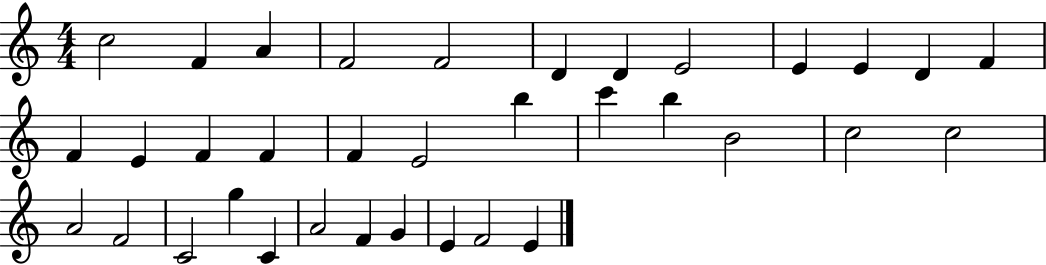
{
  \clef treble
  \numericTimeSignature
  \time 4/4
  \key c \major
  c''2 f'4 a'4 | f'2 f'2 | d'4 d'4 e'2 | e'4 e'4 d'4 f'4 | \break f'4 e'4 f'4 f'4 | f'4 e'2 b''4 | c'''4 b''4 b'2 | c''2 c''2 | \break a'2 f'2 | c'2 g''4 c'4 | a'2 f'4 g'4 | e'4 f'2 e'4 | \break \bar "|."
}